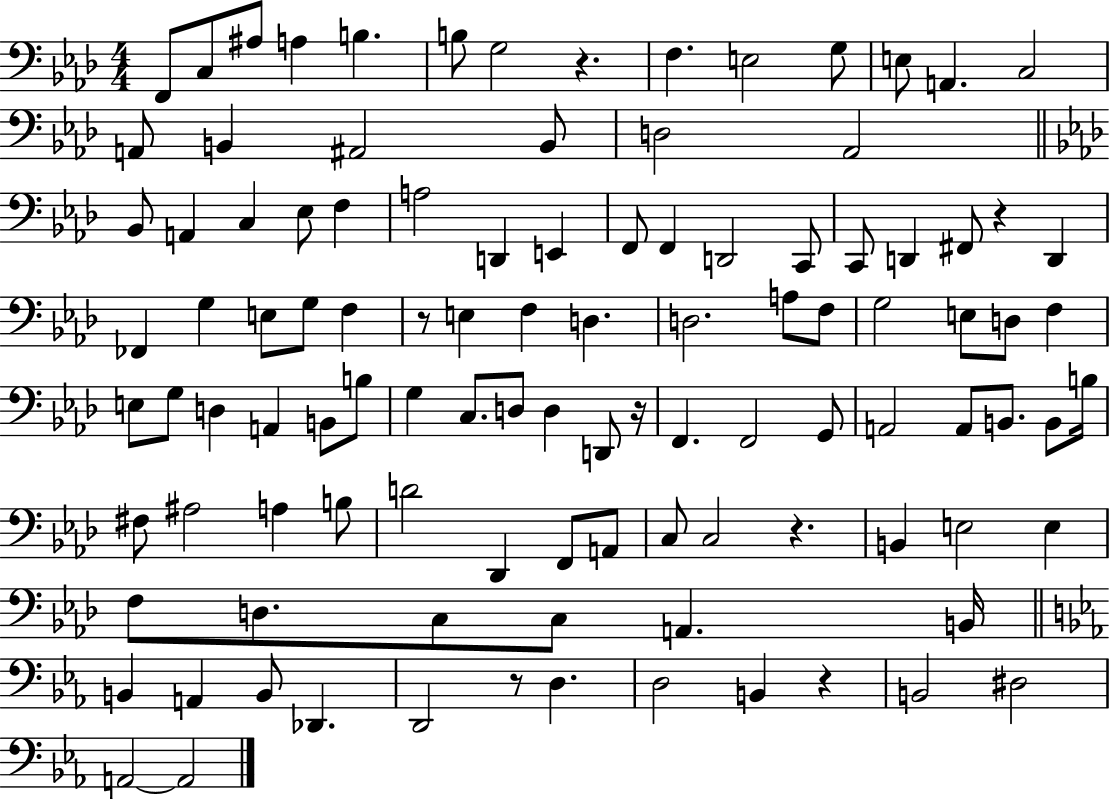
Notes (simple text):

F2/e C3/e A#3/e A3/q B3/q. B3/e G3/h R/q. F3/q. E3/h G3/e E3/e A2/q. C3/h A2/e B2/q A#2/h B2/e D3/h Ab2/h Bb2/e A2/q C3/q Eb3/e F3/q A3/h D2/q E2/q F2/e F2/q D2/h C2/e C2/e D2/q F#2/e R/q D2/q Fb2/q G3/q E3/e G3/e F3/q R/e E3/q F3/q D3/q. D3/h. A3/e F3/e G3/h E3/e D3/e F3/q E3/e G3/e D3/q A2/q B2/e B3/e G3/q C3/e. D3/e D3/q D2/e R/s F2/q. F2/h G2/e A2/h A2/e B2/e. B2/e B3/s F#3/e A#3/h A3/q B3/e D4/h Db2/q F2/e A2/e C3/e C3/h R/q. B2/q E3/h E3/q F3/e D3/e. C3/e C3/e A2/q. B2/s B2/q A2/q B2/e Db2/q. D2/h R/e D3/q. D3/h B2/q R/q B2/h D#3/h A2/h A2/h